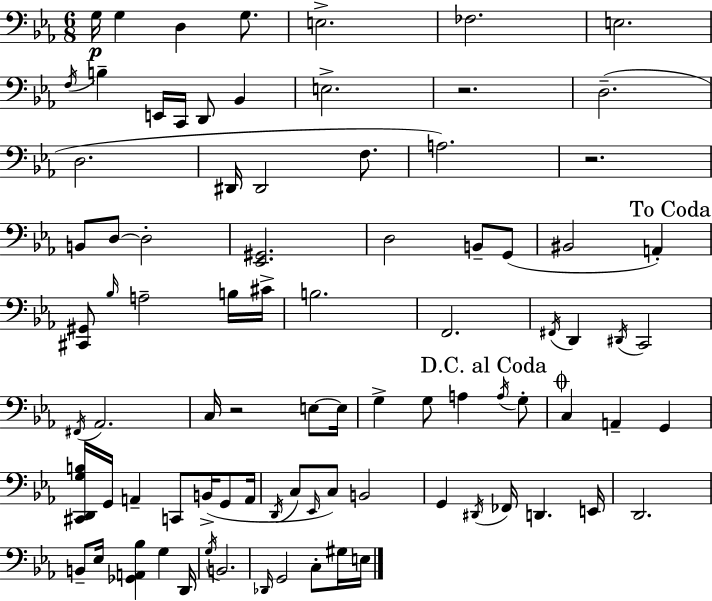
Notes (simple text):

G3/s G3/q D3/q G3/e. E3/h. Fb3/h. E3/h. {F3/s} B3/q E2/s C2/s D2/e Bb2/q E3/h. R/h. D3/h. D3/h. D#2/s D#2/h F3/e. A3/h. R/h. B2/e D3/e D3/h [Eb2,G#2]/h. D3/h B2/e G2/e B#2/h A2/q [C#2,G#2]/e {Bb3/s} A3/h B3/s C#4/s B3/h. F2/h. {F#2/s} D2/q {D#2/s} C2/h {F#2/s} Ab2/h. C3/s R/h E3/e E3/s G3/q G3/e A3/q {A3/s} G3/e C3/q A2/q G2/q [C#2,D2,G3,B3]/s G2/s A2/q C2/e B2/s G2/e A2/s {D2/s} C3/e {Eb2/s} C3/e B2/h G2/q {D#2/s} Fb2/s D2/q. E2/s D2/h. B2/e Eb3/s [Gb2,A2,Bb3]/q G3/q D2/s {G3/s} B2/h. {Db2/s} G2/h C3/e G#3/s E3/s